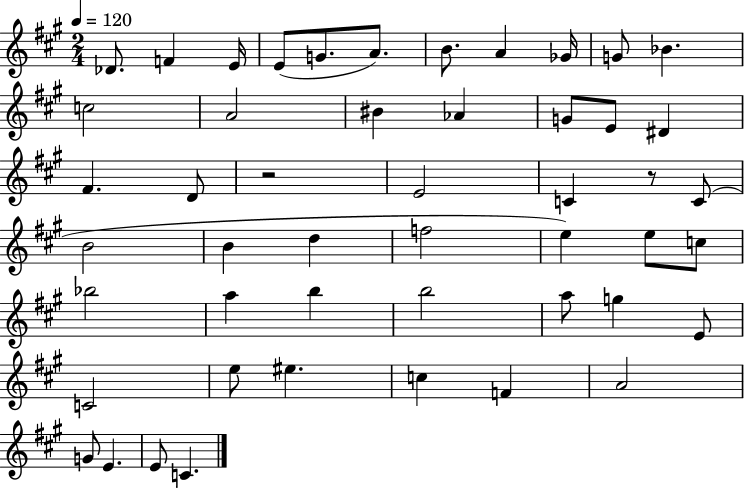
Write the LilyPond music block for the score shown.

{
  \clef treble
  \numericTimeSignature
  \time 2/4
  \key a \major
  \tempo 4 = 120
  des'8. f'4 e'16 | e'8( g'8. a'8.) | b'8. a'4 ges'16 | g'8 bes'4. | \break c''2 | a'2 | bis'4 aes'4 | g'8 e'8 dis'4 | \break fis'4. d'8 | r2 | e'2 | c'4 r8 c'8( | \break b'2 | b'4 d''4 | f''2 | e''4) e''8 c''8 | \break bes''2 | a''4 b''4 | b''2 | a''8 g''4 e'8 | \break c'2 | e''8 eis''4. | c''4 f'4 | a'2 | \break g'8 e'4. | e'8 c'4. | \bar "|."
}